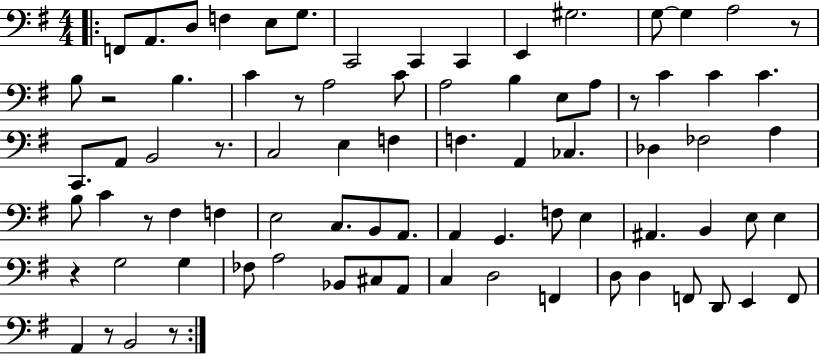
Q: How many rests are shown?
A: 9